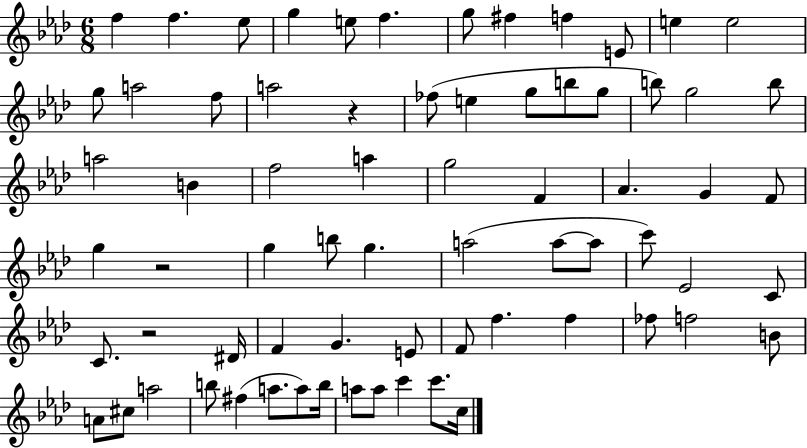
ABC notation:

X:1
T:
M:6/8
L:1/8
K:Ab
f2 f3 e | g2 =e f3 | g ^f2 =f2 =E | =e2 =e4 |
g =a4 f | =a4 z2 | (_f =e2 g =b g | =b) g4 =b |
=a4 =B2 | f4 =a2 | g4 F2 | A3 G2 F |
g2 z4 | g2 =b g3 | (=a4 =a- =a | c') E4 C |
C3/2 z4 ^D/2 | F2 G3 =E | F f3 f2 | _f =f4 =B |
=A ^c =a4 | =b (^f2 =a3/2 =a) =b/2 | =a =a c'2 c'3/2 c/2 |]